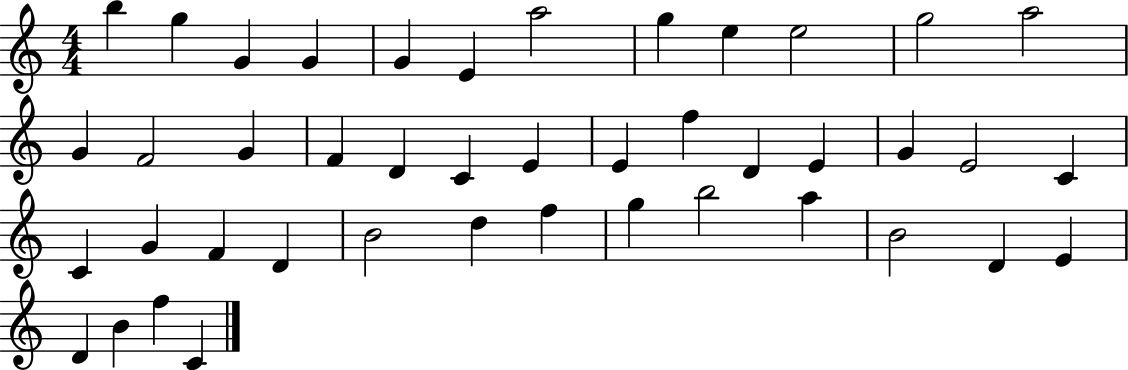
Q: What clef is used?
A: treble